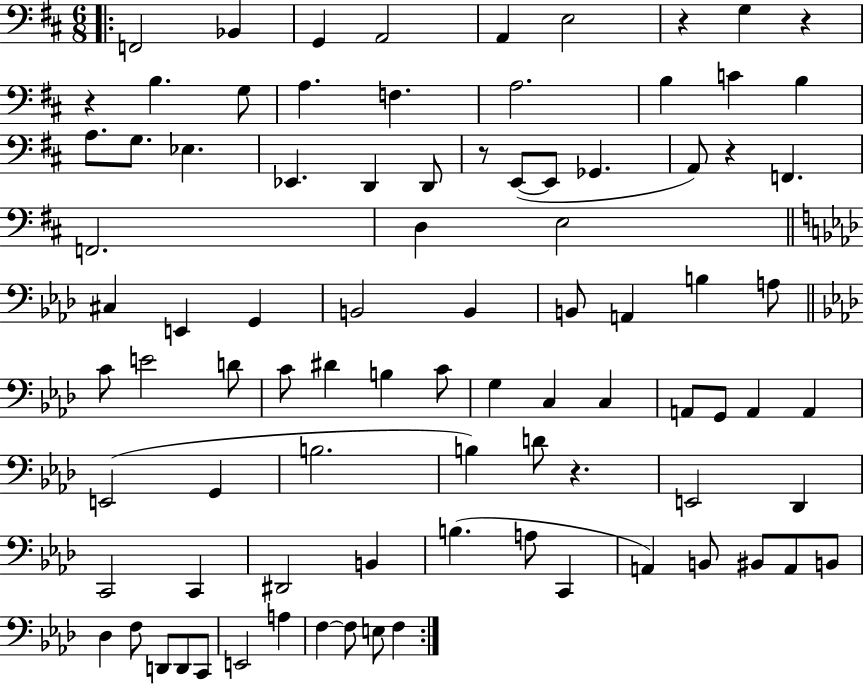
F2/h Bb2/q G2/q A2/h A2/q E3/h R/q G3/q R/q R/q B3/q. G3/e A3/q. F3/q. A3/h. B3/q C4/q B3/q A3/e. G3/e. Eb3/q. Eb2/q. D2/q D2/e R/e E2/e E2/e Gb2/q. A2/e R/q F2/q. F2/h. D3/q E3/h C#3/q E2/q G2/q B2/h B2/q B2/e A2/q B3/q A3/e C4/e E4/h D4/e C4/e D#4/q B3/q C4/e G3/q C3/q C3/q A2/e G2/e A2/q A2/q E2/h G2/q B3/h. B3/q D4/e R/q. E2/h Db2/q C2/h C2/q D#2/h B2/q B3/q. A3/e C2/q A2/q B2/e B#2/e A2/e B2/e Db3/q F3/e D2/e D2/e C2/e E2/h A3/q F3/q F3/e E3/e F3/q